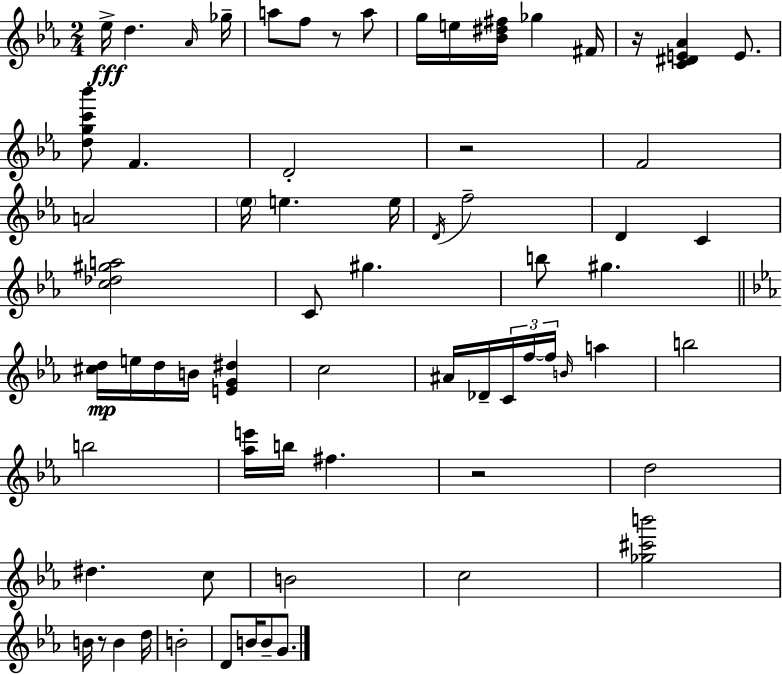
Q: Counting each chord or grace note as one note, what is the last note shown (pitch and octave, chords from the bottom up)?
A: G4